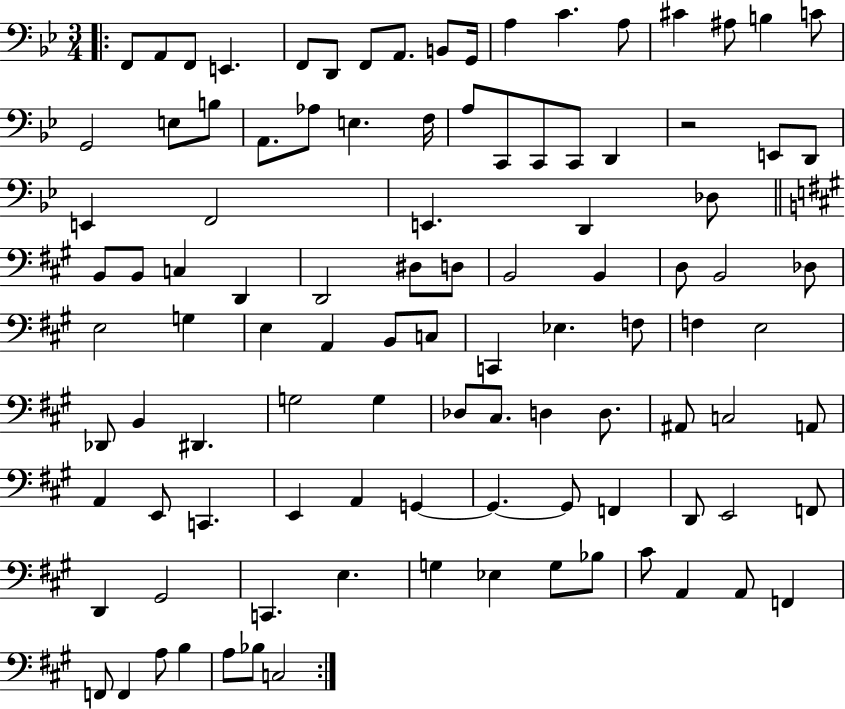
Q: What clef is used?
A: bass